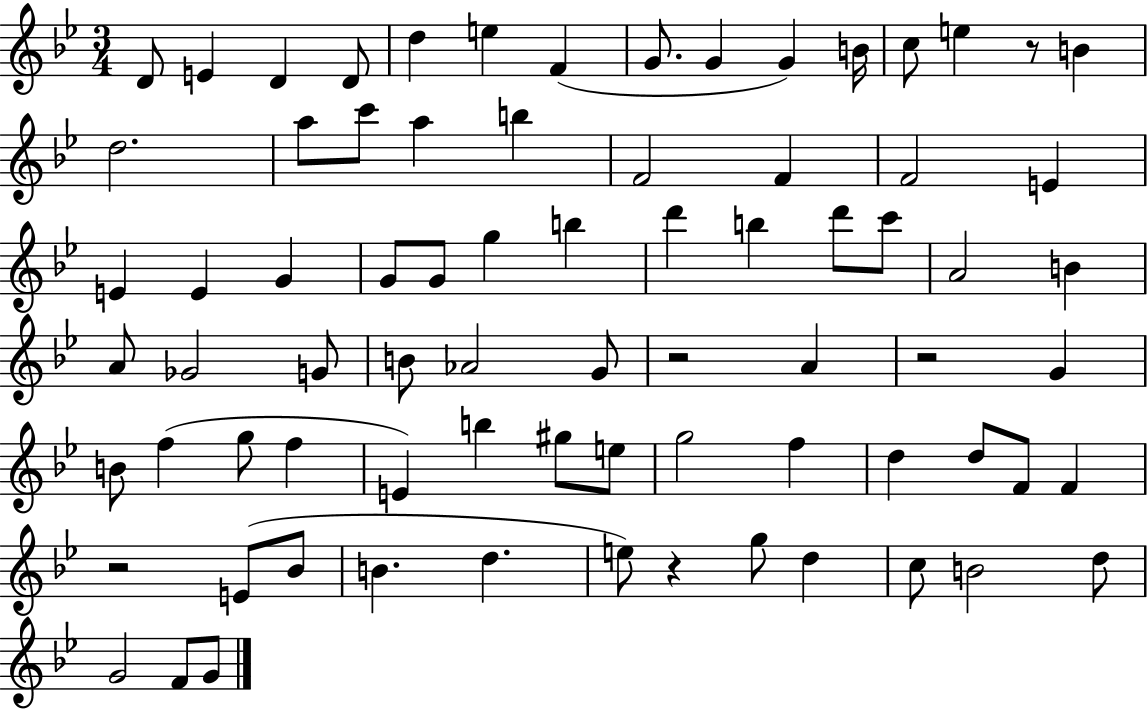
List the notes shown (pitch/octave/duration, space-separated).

D4/e E4/q D4/q D4/e D5/q E5/q F4/q G4/e. G4/q G4/q B4/s C5/e E5/q R/e B4/q D5/h. A5/e C6/e A5/q B5/q F4/h F4/q F4/h E4/q E4/q E4/q G4/q G4/e G4/e G5/q B5/q D6/q B5/q D6/e C6/e A4/h B4/q A4/e Gb4/h G4/e B4/e Ab4/h G4/e R/h A4/q R/h G4/q B4/e F5/q G5/e F5/q E4/q B5/q G#5/e E5/e G5/h F5/q D5/q D5/e F4/e F4/q R/h E4/e Bb4/e B4/q. D5/q. E5/e R/q G5/e D5/q C5/e B4/h D5/e G4/h F4/e G4/e